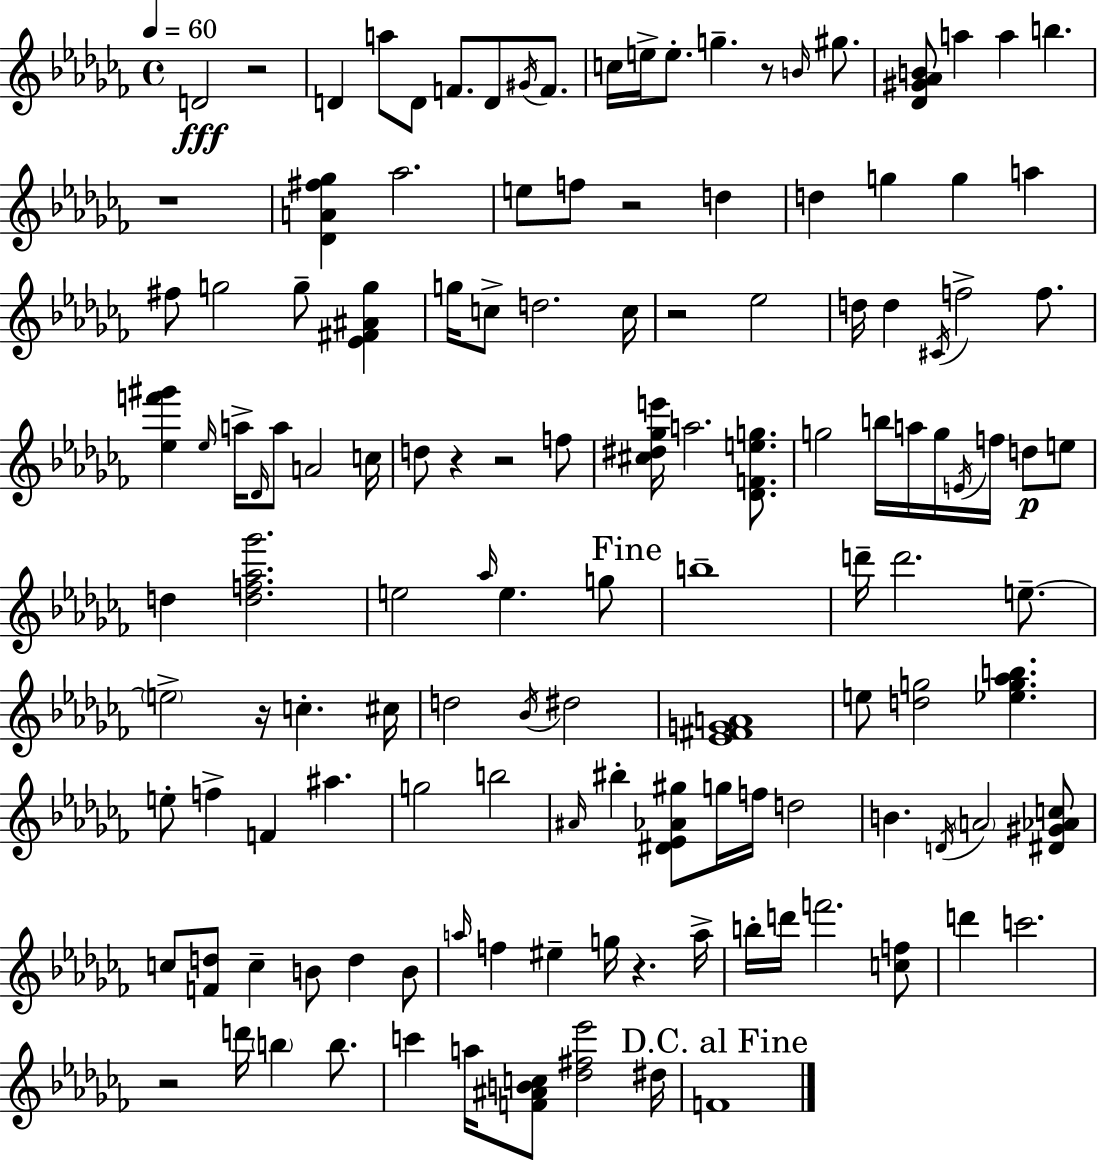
D4/h R/h D4/q A5/e D4/e F4/e. D4/e {G#4/s} F4/e. C5/s E5/s E5/e. G5/q. R/e {B4/s} G#5/e. [Db4,G#4,Ab4,B4]/e A5/q A5/q B5/q. R/w [Db4,A4,F#5,Gb5]/q Ab5/h. E5/e F5/e R/h D5/q D5/q G5/q G5/q A5/q F#5/e G5/h G5/e [Eb4,F#4,A#4,G5]/q G5/s C5/e D5/h. C5/s R/h Eb5/h D5/s D5/q {C#4/s} F5/h F5/e. [Eb5,F6,G#6]/q {Eb5/s} A5/s {Db4/s} A5/e A4/h C5/s D5/e R/q R/h F5/e [C#5,D#5,Gb5,E6]/s A5/h. [Db4,F4,E5,G5]/e. G5/h B5/s A5/s G5/s {E4/s} F5/s D5/e E5/e D5/q [D5,F5,Ab5,Gb6]/h. E5/h {Ab5/s} E5/q. G5/e B5/w D6/s D6/h. E5/e. E5/h R/s C5/q. C#5/s D5/h {Bb4/s} D#5/h [Eb4,F#4,G4,A4]/w E5/e [D5,G5]/h [Eb5,G5,Ab5,B5]/q. E5/e F5/q F4/q A#5/q. G5/h B5/h {A#4/s} B#5/q [D#4,Eb4,Ab4,G#5]/e G5/s F5/s D5/h B4/q. {D4/s} A4/h [D#4,G#4,Ab4,C5]/e C5/e [F4,D5]/e C5/q B4/e D5/q B4/e {A5/s} F5/q E#5/q G5/s R/q. A5/s B5/s D6/s F6/h. [C5,F5]/e D6/q C6/h. R/h D6/s B5/q B5/e. C6/q A5/s [F4,A#4,B4,C5]/e [Db5,F#5,Eb6]/h D#5/s F4/w